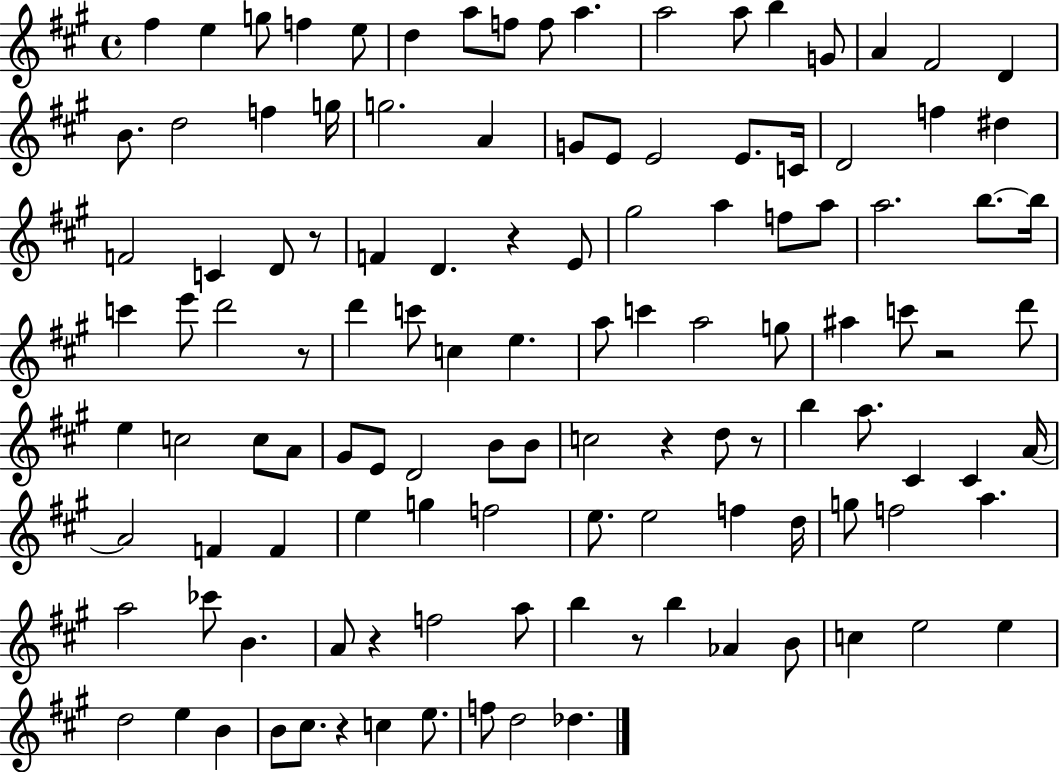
{
  \clef treble
  \time 4/4
  \defaultTimeSignature
  \key a \major
  fis''4 e''4 g''8 f''4 e''8 | d''4 a''8 f''8 f''8 a''4. | a''2 a''8 b''4 g'8 | a'4 fis'2 d'4 | \break b'8. d''2 f''4 g''16 | g''2. a'4 | g'8 e'8 e'2 e'8. c'16 | d'2 f''4 dis''4 | \break f'2 c'4 d'8 r8 | f'4 d'4. r4 e'8 | gis''2 a''4 f''8 a''8 | a''2. b''8.~ b''16 | \break c'''4 e'''8 d'''2 r8 | d'''4 c'''8 c''4 e''4. | a''8 c'''4 a''2 g''8 | ais''4 c'''8 r2 d'''8 | \break e''4 c''2 c''8 a'8 | gis'8 e'8 d'2 b'8 b'8 | c''2 r4 d''8 r8 | b''4 a''8. cis'4 cis'4 a'16~ | \break a'2 f'4 f'4 | e''4 g''4 f''2 | e''8. e''2 f''4 d''16 | g''8 f''2 a''4. | \break a''2 ces'''8 b'4. | a'8 r4 f''2 a''8 | b''4 r8 b''4 aes'4 b'8 | c''4 e''2 e''4 | \break d''2 e''4 b'4 | b'8 cis''8. r4 c''4 e''8. | f''8 d''2 des''4. | \bar "|."
}